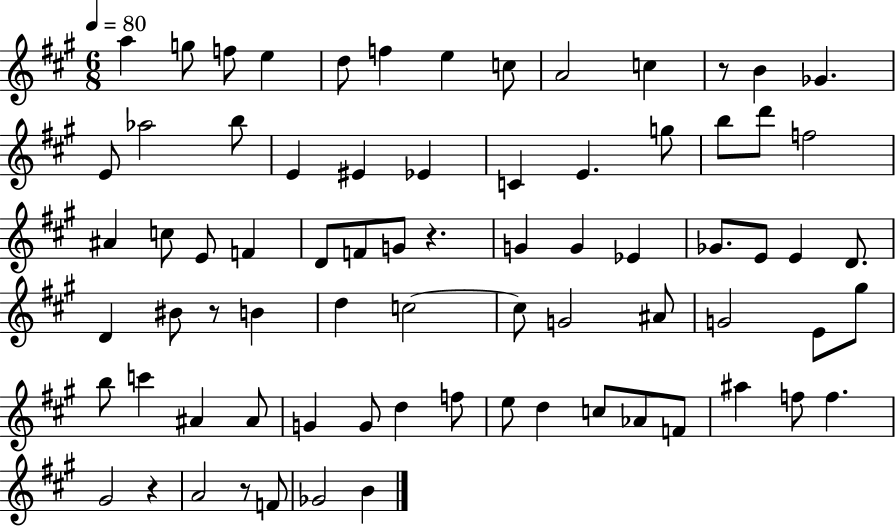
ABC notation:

X:1
T:
M:6/8
L:1/8
Q:1/4=80
K:A
a2 =g =f e2 | d =f2 e2 =c | A4 =c2 | z B2 _G3 |
E _a4 b | E2 ^E2 _E2 | =C2 E3 =g | b d' =f4 |
^A2 =c E =F2 | D =F =G z3 | =G2 =G2 _E2 | _G3/2 E E2 D3/2 |
D2 ^B z =B2 | d2 =c4- | =c =G4 ^A | =G4 E ^g |
b =c'2 ^A2 ^A | =G2 =G d2 =f | e d2 =c _A =F | ^a2 =f =f3 |
G4 z2 | A4 z =F | _G4 B2 |]